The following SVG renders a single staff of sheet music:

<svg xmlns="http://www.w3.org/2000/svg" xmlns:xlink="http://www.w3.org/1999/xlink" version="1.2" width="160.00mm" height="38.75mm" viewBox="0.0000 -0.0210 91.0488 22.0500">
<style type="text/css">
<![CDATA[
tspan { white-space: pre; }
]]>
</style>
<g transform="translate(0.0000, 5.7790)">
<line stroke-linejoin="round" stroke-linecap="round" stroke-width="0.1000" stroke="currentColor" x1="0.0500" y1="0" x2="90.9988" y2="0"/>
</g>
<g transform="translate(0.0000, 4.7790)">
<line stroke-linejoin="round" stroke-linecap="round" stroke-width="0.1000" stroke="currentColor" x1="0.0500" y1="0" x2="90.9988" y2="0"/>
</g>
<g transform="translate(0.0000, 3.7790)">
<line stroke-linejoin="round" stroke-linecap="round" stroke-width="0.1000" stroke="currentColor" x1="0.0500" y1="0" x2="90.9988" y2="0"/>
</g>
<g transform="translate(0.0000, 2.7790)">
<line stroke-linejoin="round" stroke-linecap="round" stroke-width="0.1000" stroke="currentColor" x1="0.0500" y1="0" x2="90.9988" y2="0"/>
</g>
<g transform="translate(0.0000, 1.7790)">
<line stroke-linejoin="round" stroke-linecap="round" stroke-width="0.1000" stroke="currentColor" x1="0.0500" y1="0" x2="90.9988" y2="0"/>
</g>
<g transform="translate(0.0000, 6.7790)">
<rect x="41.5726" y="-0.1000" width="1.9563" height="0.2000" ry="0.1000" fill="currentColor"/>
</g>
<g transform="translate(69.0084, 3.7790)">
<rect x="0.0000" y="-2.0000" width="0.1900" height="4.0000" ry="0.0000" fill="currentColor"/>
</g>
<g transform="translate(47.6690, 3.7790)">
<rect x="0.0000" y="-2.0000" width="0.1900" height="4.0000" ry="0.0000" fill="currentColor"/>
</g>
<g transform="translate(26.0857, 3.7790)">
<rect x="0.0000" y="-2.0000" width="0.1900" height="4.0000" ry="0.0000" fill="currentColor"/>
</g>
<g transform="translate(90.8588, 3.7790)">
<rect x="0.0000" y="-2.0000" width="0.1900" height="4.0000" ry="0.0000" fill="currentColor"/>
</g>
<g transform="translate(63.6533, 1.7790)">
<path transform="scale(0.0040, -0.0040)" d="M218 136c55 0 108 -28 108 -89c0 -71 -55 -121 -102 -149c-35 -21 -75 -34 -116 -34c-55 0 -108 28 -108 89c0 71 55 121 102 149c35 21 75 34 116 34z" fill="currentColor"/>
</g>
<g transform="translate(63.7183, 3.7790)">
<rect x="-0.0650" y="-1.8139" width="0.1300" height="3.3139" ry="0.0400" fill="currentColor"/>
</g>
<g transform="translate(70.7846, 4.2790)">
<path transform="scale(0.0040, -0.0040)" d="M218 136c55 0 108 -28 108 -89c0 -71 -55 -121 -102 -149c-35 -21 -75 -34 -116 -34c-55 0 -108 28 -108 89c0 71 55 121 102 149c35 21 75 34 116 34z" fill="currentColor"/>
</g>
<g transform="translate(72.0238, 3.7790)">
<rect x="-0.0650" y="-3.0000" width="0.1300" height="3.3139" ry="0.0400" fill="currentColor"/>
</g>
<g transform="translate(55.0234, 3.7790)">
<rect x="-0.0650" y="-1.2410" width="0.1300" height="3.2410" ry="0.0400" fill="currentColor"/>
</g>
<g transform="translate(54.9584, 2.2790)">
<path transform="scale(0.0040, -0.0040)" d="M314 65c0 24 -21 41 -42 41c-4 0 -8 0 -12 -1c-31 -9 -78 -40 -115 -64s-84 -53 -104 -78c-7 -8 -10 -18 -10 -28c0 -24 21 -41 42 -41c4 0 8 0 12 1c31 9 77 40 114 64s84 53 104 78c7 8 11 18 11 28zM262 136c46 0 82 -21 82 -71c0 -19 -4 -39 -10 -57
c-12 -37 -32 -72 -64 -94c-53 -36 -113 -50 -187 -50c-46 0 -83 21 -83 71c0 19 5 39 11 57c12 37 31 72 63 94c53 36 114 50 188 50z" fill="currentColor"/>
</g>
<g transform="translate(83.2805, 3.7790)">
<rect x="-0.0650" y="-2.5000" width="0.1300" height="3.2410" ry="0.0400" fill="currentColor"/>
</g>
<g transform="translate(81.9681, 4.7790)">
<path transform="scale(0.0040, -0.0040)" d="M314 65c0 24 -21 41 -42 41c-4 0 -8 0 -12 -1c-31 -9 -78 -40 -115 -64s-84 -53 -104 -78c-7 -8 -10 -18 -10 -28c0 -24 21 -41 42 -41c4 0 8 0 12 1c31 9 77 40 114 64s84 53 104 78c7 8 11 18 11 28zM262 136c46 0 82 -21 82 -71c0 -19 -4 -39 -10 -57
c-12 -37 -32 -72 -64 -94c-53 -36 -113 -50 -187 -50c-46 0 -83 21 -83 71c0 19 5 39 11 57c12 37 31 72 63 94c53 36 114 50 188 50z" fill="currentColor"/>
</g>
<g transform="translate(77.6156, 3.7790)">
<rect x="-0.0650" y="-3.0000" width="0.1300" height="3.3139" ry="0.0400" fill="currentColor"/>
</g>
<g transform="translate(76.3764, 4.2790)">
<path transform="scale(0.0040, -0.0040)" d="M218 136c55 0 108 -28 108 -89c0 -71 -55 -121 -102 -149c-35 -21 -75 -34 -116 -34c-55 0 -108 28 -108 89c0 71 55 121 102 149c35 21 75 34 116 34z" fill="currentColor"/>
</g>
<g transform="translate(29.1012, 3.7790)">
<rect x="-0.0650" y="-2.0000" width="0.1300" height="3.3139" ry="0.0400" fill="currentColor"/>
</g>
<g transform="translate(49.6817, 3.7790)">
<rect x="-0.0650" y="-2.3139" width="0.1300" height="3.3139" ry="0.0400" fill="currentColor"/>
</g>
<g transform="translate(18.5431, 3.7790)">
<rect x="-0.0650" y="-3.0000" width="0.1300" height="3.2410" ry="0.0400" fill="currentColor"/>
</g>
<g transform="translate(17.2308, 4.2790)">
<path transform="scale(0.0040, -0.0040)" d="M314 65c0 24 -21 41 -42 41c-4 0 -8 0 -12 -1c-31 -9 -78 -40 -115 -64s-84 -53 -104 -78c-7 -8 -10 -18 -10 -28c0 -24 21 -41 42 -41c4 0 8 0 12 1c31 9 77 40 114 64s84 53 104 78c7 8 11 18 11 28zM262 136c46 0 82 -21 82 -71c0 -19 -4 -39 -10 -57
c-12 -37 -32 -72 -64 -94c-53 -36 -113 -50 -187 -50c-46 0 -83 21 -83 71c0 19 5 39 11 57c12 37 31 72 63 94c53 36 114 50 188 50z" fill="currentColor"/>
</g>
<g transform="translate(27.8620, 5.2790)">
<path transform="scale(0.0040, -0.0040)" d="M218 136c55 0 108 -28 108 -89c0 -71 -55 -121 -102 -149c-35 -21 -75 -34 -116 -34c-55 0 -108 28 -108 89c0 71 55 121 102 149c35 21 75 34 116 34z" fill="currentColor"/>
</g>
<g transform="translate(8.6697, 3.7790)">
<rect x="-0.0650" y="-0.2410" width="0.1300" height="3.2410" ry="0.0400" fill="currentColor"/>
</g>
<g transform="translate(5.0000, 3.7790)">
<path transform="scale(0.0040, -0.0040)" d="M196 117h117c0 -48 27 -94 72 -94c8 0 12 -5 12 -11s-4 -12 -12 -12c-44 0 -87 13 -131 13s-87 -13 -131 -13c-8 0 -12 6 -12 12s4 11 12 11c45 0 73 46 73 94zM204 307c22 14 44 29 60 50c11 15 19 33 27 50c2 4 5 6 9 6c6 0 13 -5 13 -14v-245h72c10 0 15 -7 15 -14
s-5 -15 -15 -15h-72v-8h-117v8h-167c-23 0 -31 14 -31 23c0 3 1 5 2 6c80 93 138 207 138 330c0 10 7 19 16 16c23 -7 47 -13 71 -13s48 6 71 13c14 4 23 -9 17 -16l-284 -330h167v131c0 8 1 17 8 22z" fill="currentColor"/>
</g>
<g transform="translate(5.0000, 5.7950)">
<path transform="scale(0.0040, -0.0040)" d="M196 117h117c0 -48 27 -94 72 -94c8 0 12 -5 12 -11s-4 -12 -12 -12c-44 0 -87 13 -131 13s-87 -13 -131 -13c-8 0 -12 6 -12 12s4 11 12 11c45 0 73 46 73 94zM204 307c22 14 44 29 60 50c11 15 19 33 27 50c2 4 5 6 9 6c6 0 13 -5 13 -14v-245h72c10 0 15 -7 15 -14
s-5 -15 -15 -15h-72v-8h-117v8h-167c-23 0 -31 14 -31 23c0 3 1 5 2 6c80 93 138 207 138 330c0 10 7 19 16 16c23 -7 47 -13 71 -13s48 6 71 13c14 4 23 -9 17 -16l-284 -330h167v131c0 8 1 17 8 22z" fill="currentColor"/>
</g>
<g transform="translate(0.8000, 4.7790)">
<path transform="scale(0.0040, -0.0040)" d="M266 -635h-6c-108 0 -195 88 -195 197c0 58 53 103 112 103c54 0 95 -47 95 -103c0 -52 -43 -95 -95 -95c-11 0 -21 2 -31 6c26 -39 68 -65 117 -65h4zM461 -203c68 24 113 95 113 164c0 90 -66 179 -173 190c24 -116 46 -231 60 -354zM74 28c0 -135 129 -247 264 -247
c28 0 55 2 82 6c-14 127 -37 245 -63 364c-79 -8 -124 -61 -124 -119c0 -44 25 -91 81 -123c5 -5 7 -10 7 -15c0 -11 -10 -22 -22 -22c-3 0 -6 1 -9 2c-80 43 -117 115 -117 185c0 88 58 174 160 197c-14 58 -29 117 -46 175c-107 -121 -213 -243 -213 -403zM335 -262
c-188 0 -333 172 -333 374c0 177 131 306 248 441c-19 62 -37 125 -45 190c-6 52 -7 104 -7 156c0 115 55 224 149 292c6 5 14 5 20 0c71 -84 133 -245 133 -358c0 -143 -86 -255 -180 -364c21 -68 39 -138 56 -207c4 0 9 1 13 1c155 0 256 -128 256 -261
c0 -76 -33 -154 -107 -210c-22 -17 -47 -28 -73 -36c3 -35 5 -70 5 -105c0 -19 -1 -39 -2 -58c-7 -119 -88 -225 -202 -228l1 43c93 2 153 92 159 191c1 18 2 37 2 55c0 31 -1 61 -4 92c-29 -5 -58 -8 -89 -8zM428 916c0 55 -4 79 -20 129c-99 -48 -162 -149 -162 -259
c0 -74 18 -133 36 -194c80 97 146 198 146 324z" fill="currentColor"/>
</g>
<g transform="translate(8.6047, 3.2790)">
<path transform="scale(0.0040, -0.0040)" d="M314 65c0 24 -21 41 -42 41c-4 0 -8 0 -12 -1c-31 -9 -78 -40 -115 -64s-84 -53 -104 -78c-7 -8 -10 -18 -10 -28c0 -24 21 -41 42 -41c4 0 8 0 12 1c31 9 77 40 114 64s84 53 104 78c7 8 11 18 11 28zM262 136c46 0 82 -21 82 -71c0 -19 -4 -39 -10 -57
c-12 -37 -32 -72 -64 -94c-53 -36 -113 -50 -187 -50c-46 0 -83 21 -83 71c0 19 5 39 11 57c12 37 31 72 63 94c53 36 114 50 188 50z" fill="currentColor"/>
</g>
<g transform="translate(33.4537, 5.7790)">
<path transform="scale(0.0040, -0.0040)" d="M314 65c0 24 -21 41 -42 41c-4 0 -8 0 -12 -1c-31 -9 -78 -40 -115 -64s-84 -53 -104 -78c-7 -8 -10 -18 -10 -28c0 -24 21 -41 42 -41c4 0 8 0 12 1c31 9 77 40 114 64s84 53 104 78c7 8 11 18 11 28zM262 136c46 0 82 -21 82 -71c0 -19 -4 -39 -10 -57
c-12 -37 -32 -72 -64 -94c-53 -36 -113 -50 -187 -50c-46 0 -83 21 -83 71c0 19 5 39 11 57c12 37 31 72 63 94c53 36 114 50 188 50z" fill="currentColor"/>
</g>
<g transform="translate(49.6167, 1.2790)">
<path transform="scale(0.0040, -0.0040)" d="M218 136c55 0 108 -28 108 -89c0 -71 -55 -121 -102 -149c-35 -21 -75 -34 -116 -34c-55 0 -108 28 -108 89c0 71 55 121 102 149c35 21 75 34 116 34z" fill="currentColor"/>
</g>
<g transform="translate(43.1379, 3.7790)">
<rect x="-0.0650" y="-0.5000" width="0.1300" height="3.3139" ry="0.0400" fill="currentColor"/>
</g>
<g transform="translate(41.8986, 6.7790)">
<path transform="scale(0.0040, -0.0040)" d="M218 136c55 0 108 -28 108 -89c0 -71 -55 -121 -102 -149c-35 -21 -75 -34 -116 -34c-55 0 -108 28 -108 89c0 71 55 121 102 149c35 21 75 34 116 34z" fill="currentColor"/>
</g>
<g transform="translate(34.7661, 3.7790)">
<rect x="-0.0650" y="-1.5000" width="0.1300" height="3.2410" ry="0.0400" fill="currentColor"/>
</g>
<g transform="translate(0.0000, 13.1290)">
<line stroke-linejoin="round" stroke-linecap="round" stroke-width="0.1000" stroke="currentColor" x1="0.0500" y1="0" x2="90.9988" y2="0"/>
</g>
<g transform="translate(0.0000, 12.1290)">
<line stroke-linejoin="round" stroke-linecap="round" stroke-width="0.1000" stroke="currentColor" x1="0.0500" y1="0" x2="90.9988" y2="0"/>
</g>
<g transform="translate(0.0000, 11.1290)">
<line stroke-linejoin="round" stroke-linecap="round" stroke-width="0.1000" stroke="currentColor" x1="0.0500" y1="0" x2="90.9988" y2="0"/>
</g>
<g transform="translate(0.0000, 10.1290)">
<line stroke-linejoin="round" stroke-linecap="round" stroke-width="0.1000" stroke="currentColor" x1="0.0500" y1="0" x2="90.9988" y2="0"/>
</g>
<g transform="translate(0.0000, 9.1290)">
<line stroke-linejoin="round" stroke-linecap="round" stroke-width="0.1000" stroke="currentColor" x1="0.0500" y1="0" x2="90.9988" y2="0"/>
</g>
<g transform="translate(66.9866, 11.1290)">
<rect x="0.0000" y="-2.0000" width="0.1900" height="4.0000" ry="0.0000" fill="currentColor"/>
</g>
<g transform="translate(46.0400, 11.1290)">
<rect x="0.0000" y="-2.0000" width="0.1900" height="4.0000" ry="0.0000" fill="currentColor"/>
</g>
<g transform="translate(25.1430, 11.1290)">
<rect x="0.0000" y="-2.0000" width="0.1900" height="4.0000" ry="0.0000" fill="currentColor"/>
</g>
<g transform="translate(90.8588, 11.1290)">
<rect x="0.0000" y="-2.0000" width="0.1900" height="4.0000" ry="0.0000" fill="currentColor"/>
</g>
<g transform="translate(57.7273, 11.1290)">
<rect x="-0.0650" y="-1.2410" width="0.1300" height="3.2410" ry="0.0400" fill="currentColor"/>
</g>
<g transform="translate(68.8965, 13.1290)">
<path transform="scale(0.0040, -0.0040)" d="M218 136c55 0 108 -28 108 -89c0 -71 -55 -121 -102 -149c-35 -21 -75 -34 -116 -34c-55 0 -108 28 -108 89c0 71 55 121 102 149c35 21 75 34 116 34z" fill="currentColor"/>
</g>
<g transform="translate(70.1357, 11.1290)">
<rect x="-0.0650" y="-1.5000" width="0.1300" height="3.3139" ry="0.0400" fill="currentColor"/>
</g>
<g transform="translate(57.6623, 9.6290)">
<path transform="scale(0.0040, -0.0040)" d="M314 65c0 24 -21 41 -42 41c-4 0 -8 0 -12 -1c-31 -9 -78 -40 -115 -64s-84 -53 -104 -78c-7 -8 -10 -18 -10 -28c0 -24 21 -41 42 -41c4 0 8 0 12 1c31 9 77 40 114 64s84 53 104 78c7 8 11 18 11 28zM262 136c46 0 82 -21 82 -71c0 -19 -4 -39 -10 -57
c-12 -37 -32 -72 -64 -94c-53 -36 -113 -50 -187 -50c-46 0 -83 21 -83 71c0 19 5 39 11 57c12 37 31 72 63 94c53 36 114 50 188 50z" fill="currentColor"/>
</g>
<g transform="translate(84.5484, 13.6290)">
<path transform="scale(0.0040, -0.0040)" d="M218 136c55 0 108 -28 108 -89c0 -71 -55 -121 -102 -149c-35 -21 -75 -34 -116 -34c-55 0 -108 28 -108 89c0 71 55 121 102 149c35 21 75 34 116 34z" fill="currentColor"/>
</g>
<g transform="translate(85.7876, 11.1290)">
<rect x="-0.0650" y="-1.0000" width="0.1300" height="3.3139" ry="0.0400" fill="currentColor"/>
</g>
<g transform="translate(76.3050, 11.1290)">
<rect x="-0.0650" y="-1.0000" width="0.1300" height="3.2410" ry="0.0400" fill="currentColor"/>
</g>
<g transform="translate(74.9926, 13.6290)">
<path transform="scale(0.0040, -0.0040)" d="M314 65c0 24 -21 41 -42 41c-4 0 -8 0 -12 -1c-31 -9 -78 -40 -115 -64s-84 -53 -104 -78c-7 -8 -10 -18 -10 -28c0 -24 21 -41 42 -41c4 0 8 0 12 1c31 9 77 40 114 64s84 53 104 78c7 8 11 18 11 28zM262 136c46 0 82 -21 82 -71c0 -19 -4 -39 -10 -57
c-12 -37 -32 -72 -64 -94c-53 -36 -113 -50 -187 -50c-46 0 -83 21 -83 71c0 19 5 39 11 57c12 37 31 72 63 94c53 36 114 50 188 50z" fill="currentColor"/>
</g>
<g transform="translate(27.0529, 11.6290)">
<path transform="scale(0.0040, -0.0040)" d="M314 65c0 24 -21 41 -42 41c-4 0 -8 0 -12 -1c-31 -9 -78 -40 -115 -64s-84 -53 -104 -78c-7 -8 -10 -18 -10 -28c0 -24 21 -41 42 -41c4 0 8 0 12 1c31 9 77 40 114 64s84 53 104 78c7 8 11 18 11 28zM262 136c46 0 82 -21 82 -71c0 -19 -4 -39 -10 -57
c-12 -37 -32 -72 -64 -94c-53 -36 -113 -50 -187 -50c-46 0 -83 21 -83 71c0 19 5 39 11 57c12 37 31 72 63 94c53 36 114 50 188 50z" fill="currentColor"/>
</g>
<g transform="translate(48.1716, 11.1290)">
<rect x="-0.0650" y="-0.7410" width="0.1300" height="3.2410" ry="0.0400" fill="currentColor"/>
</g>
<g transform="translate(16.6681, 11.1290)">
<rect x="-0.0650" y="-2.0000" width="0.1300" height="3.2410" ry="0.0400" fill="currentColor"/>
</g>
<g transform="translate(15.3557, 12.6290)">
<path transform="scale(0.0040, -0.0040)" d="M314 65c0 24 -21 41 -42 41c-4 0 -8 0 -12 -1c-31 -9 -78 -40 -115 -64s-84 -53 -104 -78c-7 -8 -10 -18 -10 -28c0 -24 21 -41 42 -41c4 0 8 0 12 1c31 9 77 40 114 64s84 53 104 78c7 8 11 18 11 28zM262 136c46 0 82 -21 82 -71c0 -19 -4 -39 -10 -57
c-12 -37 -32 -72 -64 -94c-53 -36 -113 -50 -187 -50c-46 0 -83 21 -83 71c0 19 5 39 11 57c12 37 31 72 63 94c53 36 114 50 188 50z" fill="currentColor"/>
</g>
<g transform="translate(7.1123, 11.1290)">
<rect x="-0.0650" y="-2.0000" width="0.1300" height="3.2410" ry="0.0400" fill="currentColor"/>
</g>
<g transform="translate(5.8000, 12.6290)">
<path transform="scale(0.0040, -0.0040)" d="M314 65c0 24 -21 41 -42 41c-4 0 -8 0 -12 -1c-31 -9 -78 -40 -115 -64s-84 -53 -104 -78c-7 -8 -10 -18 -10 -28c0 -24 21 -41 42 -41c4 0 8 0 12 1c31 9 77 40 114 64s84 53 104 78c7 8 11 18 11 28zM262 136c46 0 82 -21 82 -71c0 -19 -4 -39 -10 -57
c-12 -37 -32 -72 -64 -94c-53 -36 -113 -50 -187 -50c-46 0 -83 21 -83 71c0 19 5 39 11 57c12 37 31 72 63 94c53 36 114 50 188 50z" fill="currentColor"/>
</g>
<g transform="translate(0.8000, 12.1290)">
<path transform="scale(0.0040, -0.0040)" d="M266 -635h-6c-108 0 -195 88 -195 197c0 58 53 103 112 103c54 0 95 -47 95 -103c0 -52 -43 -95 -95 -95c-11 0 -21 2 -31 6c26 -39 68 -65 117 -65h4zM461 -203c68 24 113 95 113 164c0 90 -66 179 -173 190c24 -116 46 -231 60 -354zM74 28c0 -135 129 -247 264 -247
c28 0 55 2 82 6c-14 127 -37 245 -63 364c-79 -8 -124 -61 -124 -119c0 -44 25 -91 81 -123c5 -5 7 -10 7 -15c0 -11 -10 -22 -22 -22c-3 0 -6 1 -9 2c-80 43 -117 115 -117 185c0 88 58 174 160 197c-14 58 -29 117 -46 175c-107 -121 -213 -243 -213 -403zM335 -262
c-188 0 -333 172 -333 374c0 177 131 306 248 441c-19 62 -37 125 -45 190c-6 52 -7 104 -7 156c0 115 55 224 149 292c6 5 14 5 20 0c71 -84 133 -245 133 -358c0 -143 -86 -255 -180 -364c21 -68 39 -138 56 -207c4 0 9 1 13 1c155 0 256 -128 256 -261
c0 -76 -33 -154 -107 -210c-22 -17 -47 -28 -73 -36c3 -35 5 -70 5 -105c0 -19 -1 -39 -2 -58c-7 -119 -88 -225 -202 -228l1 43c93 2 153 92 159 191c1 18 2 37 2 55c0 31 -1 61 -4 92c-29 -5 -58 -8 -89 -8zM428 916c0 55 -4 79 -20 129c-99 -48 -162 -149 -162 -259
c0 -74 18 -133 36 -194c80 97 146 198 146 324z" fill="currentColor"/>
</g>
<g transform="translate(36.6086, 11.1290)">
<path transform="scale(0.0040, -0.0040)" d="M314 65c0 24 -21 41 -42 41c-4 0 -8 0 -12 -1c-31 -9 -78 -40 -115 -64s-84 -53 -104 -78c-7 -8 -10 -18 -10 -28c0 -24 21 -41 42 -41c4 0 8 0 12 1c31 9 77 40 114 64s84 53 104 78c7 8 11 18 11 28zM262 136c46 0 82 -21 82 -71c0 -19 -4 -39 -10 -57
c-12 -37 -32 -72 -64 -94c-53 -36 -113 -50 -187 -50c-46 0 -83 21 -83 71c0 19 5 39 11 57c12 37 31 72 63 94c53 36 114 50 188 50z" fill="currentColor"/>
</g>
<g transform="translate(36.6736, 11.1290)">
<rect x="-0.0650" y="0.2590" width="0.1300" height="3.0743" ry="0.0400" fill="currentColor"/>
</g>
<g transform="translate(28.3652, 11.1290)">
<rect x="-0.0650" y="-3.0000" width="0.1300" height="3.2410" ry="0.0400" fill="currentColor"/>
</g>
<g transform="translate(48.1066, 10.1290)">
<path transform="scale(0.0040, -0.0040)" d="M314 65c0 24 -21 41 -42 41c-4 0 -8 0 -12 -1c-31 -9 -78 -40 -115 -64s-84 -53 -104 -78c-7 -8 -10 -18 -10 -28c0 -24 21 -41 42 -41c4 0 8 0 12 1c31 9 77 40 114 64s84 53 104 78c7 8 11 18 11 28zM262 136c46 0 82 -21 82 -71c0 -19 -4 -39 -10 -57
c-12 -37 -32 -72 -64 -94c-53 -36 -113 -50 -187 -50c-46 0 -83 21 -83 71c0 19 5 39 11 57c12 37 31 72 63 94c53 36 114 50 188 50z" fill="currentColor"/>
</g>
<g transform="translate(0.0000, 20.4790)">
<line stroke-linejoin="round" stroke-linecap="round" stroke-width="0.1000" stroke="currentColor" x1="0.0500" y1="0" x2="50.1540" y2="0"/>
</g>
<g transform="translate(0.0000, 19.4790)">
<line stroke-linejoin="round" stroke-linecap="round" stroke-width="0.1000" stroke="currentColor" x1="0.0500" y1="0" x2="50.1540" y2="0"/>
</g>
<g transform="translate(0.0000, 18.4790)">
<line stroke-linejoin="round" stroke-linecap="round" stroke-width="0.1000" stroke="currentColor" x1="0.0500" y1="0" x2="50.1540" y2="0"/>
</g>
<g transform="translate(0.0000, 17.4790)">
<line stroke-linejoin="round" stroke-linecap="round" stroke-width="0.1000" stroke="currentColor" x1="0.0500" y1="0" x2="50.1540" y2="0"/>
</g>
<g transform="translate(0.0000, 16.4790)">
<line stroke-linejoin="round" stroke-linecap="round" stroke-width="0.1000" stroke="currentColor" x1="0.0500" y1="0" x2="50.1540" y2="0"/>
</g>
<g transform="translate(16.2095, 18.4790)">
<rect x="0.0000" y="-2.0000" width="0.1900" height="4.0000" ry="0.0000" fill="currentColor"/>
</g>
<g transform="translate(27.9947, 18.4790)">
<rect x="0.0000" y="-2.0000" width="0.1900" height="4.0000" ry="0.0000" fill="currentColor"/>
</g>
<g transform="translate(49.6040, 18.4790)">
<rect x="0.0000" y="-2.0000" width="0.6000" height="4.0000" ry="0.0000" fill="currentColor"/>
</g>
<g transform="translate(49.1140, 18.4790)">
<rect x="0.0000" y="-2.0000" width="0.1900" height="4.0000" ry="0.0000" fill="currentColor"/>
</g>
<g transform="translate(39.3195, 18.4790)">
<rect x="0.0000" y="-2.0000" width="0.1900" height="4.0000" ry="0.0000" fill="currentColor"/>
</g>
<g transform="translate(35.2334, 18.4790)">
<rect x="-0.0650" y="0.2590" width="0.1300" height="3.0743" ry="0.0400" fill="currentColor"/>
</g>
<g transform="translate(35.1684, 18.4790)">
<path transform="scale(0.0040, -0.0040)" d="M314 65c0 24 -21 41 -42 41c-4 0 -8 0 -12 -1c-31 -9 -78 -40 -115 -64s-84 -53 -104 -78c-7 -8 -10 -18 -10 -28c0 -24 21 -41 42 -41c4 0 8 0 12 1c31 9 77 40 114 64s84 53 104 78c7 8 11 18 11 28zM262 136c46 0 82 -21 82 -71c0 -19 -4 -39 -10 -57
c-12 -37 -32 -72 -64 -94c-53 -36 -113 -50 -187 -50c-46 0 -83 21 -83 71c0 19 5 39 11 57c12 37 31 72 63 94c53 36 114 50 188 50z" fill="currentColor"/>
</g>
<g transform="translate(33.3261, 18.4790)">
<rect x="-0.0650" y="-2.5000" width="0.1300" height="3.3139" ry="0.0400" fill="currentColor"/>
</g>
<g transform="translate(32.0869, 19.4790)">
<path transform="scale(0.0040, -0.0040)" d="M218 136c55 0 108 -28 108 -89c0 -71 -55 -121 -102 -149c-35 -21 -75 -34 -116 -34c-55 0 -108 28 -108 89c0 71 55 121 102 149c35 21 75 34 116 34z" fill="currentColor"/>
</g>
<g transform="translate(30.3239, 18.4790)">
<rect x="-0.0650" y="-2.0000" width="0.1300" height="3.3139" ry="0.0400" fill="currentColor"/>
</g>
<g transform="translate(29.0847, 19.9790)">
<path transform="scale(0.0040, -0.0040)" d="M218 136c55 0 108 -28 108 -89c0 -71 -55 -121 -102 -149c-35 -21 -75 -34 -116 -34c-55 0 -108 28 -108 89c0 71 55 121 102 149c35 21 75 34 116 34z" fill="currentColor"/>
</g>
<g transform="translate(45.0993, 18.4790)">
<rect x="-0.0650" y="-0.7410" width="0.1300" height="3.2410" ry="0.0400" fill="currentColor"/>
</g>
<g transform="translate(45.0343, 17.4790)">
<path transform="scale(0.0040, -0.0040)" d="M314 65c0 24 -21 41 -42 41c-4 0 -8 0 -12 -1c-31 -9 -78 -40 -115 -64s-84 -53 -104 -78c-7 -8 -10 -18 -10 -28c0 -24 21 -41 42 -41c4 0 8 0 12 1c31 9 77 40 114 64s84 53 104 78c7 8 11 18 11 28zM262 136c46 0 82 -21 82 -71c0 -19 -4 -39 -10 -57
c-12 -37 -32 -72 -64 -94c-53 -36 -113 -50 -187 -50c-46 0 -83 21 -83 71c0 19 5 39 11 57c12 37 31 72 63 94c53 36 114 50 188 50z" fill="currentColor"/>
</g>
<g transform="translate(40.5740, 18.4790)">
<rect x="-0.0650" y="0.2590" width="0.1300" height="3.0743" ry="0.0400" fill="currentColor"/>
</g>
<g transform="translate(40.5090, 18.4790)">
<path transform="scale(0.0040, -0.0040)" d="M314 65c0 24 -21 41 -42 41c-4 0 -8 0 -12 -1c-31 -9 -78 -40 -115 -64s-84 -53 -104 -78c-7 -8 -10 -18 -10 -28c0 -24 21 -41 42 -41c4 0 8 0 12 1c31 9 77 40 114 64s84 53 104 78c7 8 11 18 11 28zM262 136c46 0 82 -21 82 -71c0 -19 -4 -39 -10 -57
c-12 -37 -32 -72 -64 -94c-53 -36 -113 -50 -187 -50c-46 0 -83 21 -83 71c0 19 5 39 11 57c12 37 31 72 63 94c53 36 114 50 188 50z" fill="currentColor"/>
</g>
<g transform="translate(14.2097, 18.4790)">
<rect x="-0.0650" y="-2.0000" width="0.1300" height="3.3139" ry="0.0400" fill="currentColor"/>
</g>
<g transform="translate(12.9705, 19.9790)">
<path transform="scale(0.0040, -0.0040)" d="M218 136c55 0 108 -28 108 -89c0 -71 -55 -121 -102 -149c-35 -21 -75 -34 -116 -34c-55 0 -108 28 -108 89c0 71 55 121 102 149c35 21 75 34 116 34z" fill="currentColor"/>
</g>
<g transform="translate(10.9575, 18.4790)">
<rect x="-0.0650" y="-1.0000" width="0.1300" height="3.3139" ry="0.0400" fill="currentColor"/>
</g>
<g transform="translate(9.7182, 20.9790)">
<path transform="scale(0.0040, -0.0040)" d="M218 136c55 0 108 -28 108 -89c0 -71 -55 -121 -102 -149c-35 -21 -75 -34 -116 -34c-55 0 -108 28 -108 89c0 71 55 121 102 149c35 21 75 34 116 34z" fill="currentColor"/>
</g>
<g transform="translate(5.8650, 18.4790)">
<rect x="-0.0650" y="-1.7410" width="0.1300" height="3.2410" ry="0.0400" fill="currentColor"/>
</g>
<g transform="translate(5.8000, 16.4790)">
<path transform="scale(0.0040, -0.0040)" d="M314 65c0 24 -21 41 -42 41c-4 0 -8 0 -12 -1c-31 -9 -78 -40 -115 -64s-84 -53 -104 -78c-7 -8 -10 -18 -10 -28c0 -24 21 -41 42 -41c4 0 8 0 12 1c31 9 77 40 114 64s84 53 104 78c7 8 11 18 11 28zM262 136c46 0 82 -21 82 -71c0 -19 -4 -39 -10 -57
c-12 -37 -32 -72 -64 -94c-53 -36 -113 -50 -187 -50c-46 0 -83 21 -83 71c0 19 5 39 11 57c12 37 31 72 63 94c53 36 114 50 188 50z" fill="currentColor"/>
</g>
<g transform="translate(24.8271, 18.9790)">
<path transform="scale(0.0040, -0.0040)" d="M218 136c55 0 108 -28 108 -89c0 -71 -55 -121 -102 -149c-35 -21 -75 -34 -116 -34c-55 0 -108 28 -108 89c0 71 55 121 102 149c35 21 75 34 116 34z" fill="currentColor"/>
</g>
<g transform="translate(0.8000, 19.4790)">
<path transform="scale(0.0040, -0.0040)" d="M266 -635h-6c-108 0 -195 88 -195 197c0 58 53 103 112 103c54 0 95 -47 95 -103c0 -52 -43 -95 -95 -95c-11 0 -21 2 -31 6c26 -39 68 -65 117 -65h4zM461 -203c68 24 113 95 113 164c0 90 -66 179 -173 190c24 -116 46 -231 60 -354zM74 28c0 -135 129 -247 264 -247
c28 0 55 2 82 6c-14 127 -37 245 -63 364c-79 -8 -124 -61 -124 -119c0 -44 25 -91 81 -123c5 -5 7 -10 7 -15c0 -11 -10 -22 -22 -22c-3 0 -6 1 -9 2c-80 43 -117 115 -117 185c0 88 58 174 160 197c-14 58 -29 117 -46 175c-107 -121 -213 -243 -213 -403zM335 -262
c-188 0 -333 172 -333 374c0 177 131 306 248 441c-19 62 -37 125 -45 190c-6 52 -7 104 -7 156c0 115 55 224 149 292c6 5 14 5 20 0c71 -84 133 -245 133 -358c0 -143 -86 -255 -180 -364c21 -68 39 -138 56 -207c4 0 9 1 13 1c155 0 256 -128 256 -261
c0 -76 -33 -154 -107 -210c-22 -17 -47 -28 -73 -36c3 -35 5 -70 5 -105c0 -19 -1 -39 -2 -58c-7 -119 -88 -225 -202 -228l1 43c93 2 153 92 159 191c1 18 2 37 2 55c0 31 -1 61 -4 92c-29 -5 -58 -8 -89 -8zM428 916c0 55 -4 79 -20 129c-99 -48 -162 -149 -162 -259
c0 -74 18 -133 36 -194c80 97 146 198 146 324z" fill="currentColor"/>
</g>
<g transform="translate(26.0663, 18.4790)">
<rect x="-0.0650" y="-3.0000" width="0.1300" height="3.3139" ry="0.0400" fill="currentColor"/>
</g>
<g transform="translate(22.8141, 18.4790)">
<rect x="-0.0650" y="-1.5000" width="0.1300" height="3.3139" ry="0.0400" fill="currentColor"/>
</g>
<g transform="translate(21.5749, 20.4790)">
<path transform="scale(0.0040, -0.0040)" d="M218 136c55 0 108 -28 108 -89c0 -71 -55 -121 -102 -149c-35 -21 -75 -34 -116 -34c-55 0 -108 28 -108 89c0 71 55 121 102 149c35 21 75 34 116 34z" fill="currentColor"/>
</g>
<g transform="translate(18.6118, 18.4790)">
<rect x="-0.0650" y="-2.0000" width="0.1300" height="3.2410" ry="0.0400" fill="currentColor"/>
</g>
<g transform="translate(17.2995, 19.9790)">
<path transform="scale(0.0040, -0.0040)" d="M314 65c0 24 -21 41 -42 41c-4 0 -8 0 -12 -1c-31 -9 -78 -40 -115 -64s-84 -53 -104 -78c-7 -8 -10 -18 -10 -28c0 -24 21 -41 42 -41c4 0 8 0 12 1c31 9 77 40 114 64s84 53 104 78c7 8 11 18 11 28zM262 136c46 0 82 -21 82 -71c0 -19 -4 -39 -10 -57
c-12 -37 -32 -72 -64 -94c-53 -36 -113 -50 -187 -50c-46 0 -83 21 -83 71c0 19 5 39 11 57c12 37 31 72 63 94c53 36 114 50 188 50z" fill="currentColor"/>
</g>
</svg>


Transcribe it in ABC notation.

X:1
T:
M:4/4
L:1/8
K:C
c4 A4 | F2 E4 C2 | g2 e4 f2 | A2 A2 G4 |
F4 F4 | A4 B4 | d4 e4 | E2 D4 D2 |
f4 D2 F2 | F4 E2 A2 | F2 G2 B4 | B4 d4 |]